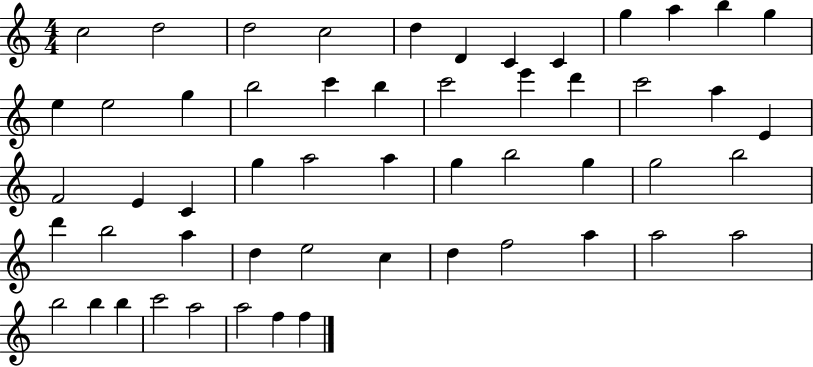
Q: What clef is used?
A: treble